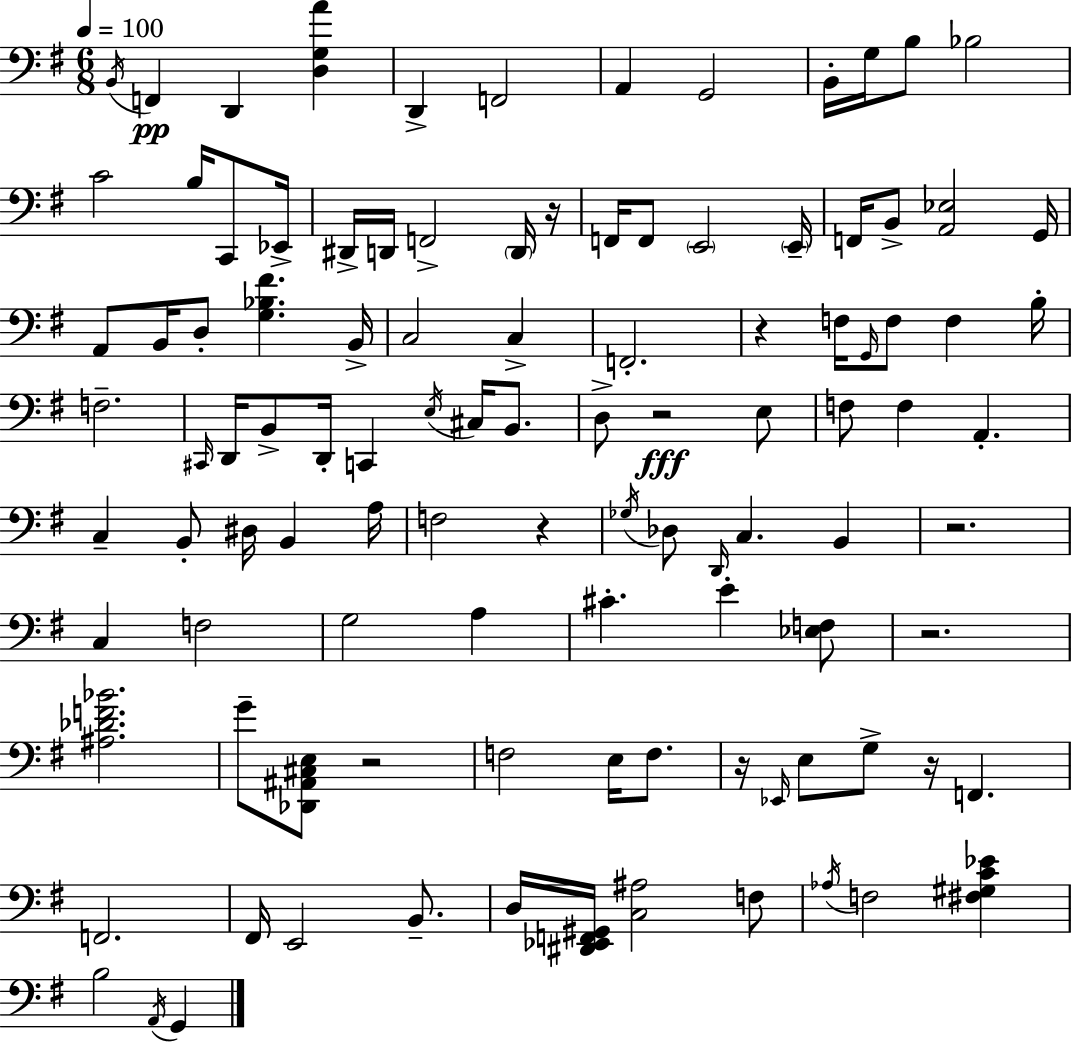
{
  \clef bass
  \numericTimeSignature
  \time 6/8
  \key g \major
  \tempo 4 = 100
  \acciaccatura { b,16 }\pp f,4 d,4 <d g a'>4 | d,4-> f,2 | a,4 g,2 | b,16-. g16 b8 bes2 | \break c'2 b16 c,8 ees,16-> | dis,16-> d,16 f,2-> \parenthesize d,16 r16 | f,16 f,8 \parenthesize e,2 \parenthesize e,16-- | f,16 b,8-> <a, ees>2 g,16 | \break a,8 b,16 d8-. <g bes fis'>4. b,16-> | c2 c4-> | f,2.-. | r4 f16 \grace { g,16 } f8 f4 b16-. | \break f2.-- | \grace { cis,16 } d,16 b,8-> d,16-. c,4 \acciaccatura { e16 } cis16 b,8. | d8-> r2\fff e8 | f8 f4 a,4.-. | \break c4-- b,8-. dis16 b,4 a16 | f2 r4 | \acciaccatura { ges16 } des8 \grace { d,16 } c4. b,4 | r2. | \break c4 f2 | g2 a4 | cis'4.-. e'4-. <ees f>8 | r2. | \break <ais des' f' bes'>2. | g'8-- <des, ais, cis e>8 r2 | f2 e16 f8. | r16 \grace { ees,16 } e8 g8-> r16 f,4. | \break f,2. | fis,16 e,2 b,8.-- | d16 <dis, ees, f, gis,>16 <c ais>2 f8 | \acciaccatura { aes16 } f2 <fis gis c' ees'>4 | \break b2 \acciaccatura { a,16 } g,4 | \bar "|."
}